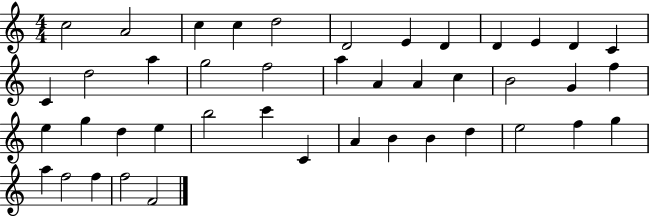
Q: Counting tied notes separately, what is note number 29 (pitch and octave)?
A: B5